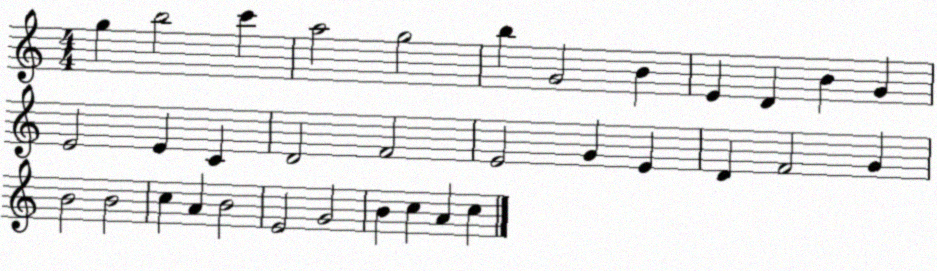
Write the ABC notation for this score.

X:1
T:
M:4/4
L:1/8
K:C
g2 b4 c'2 | a4 g4 | b2 G4 B2 | E2 D2 B2 G2 |
E4 E2 C2 | D4 F4 | E4 G2 E2 | D2 F4 G2 |
B4 B4 | c2 A2 B4 | E4 G4 | B2 c2 A2 c2 |]